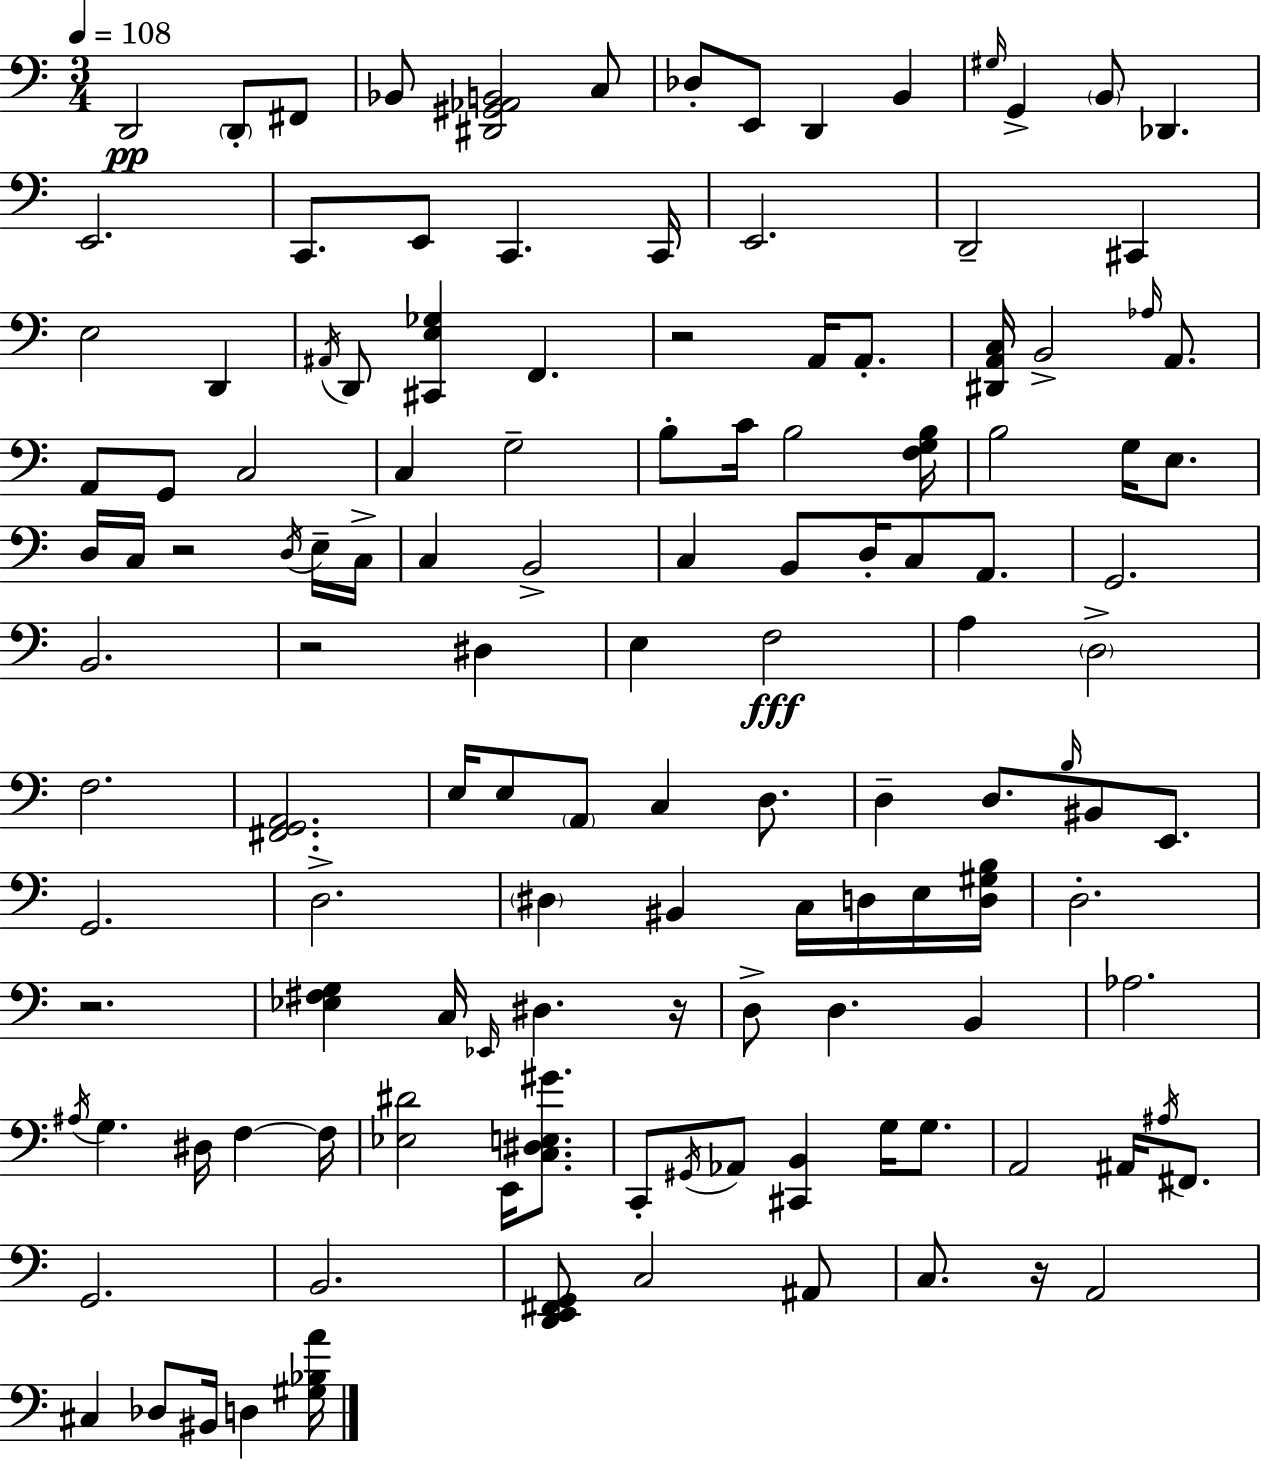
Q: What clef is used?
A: bass